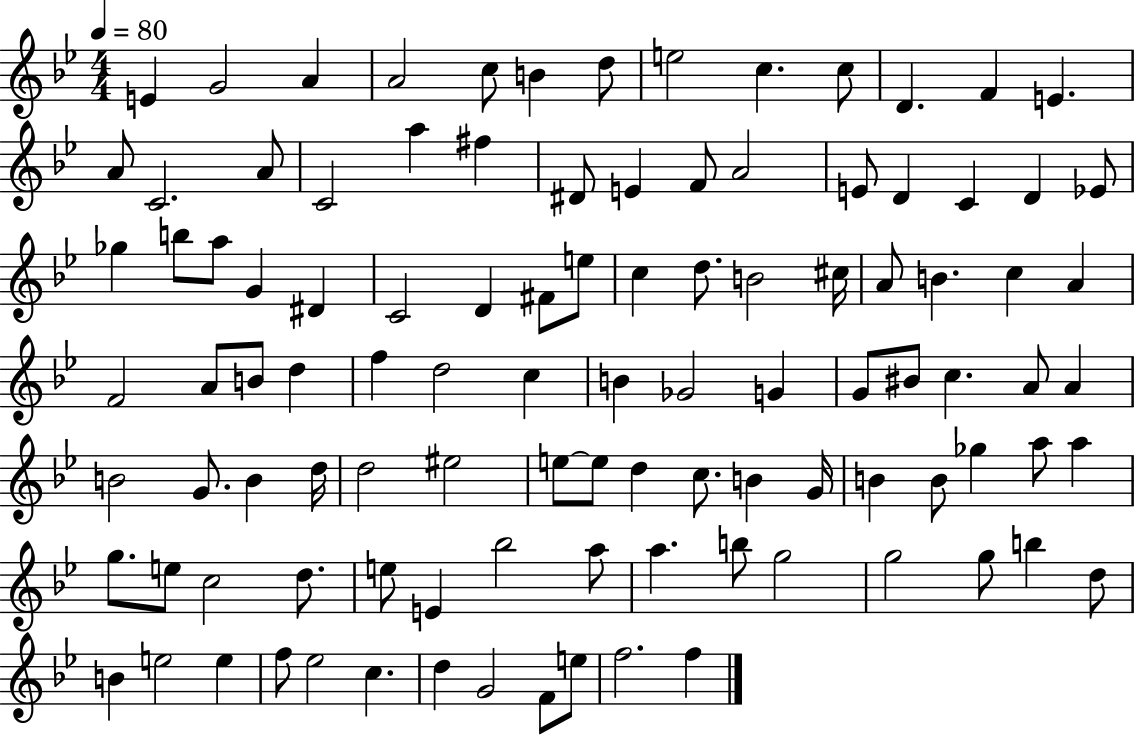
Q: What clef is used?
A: treble